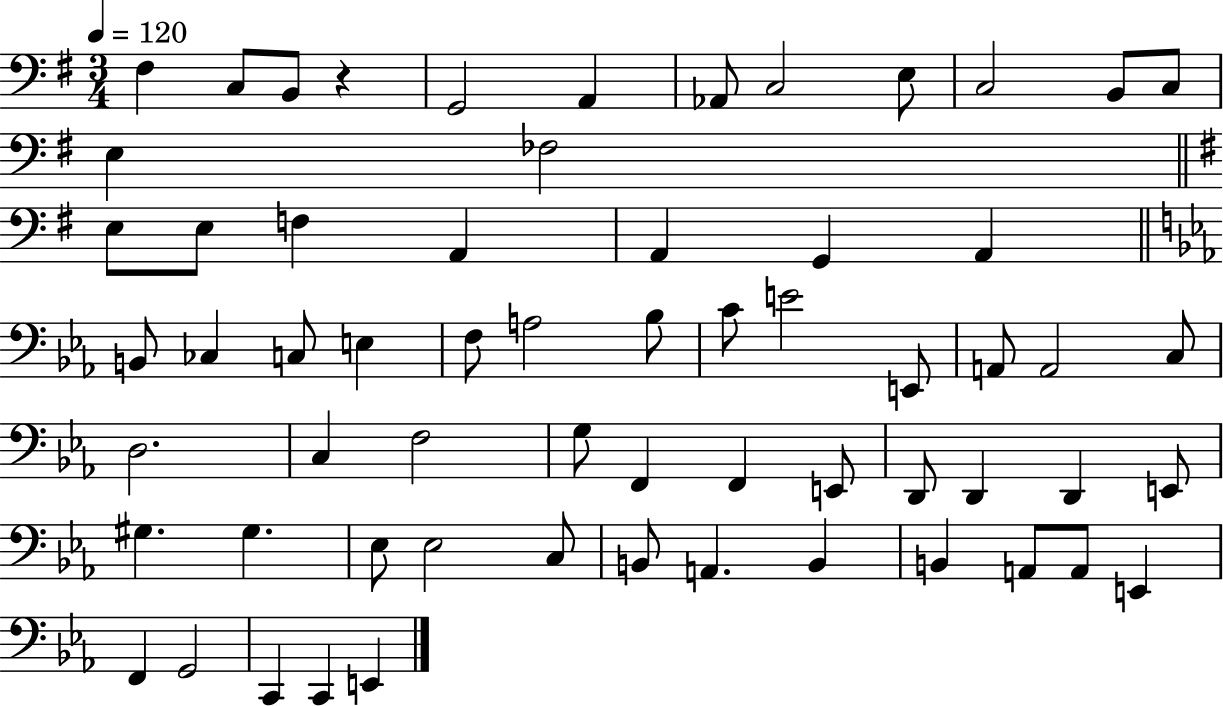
F#3/q C3/e B2/e R/q G2/h A2/q Ab2/e C3/h E3/e C3/h B2/e C3/e E3/q Fb3/h E3/e E3/e F3/q A2/q A2/q G2/q A2/q B2/e Cb3/q C3/e E3/q F3/e A3/h Bb3/e C4/e E4/h E2/e A2/e A2/h C3/e D3/h. C3/q F3/h G3/e F2/q F2/q E2/e D2/e D2/q D2/q E2/e G#3/q. G#3/q. Eb3/e Eb3/h C3/e B2/e A2/q. B2/q B2/q A2/e A2/e E2/q F2/q G2/h C2/q C2/q E2/q